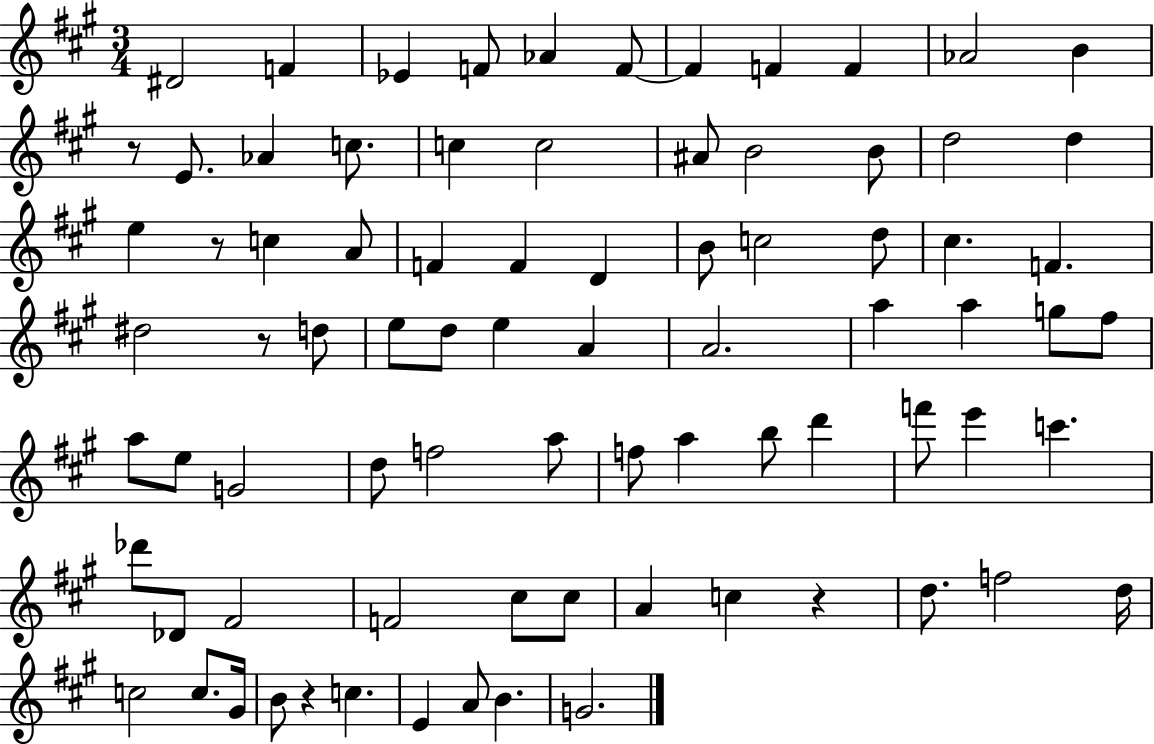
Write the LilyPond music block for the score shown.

{
  \clef treble
  \numericTimeSignature
  \time 3/4
  \key a \major
  dis'2 f'4 | ees'4 f'8 aes'4 f'8~ | f'4 f'4 f'4 | aes'2 b'4 | \break r8 e'8. aes'4 c''8. | c''4 c''2 | ais'8 b'2 b'8 | d''2 d''4 | \break e''4 r8 c''4 a'8 | f'4 f'4 d'4 | b'8 c''2 d''8 | cis''4. f'4. | \break dis''2 r8 d''8 | e''8 d''8 e''4 a'4 | a'2. | a''4 a''4 g''8 fis''8 | \break a''8 e''8 g'2 | d''8 f''2 a''8 | f''8 a''4 b''8 d'''4 | f'''8 e'''4 c'''4. | \break des'''8 des'8 fis'2 | f'2 cis''8 cis''8 | a'4 c''4 r4 | d''8. f''2 d''16 | \break c''2 c''8. gis'16 | b'8 r4 c''4. | e'4 a'8 b'4. | g'2. | \break \bar "|."
}